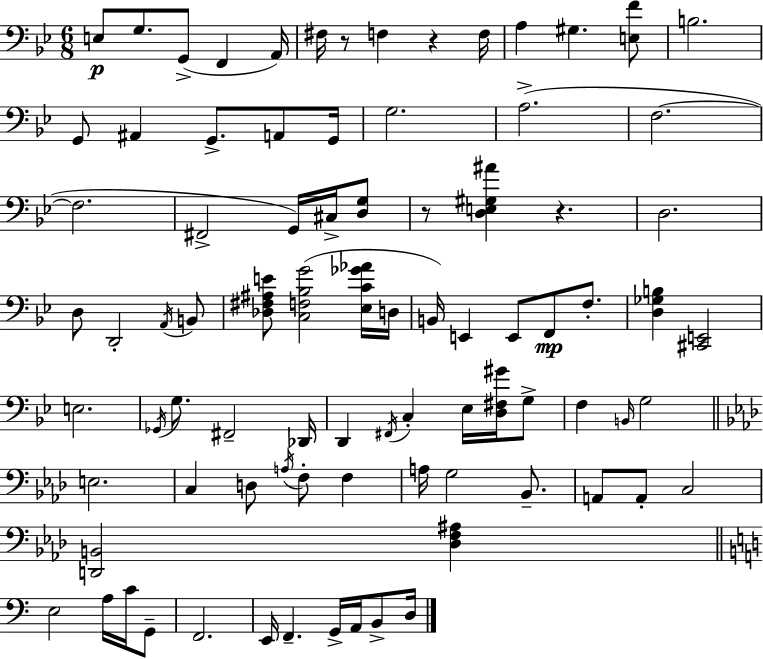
X:1
T:
M:6/8
L:1/8
K:Bb clef=bass
!p!=E, G,3/2 (!accent!G,, F,,2 A,,/2) | ^F,/2 z =F,2 z2 =F,/2 | A,2 ^G,3 [=E,F] | =B,6 |
G,, ^A,,2 !accent!G,,3/2 =A,, G,,/2 | G,6 | (!accent!A,6 | F,6- |
F,6 | !accent!^F,,4 G,,/2) !accent!^C,/2 [D,G,] | z [D,=E,^G,^A]2 z3 | D,6 |
D, .D,,4 {/A,,/2} =B,, | [_D,^F,^A,=E] ([C,=F,B,G]4 [_E,C_G_A]/2 =D,/2 | =B,,/2) =E,,2 =E,, !mp!F,, .F,3/2 | [D,_G,=B,]2 [^C,,=E,,]4 |
=E,6 | {/_G,,/2} =G,3/2 !tenuto!^F,,4 _D,,/2 | D,,2 {/^F,,/2} .C,2 E,/2 [D,^F,^G]/2 !accent!=G, | F,2 {=B,,/2} G,4 ||
K:Ab clef=bass
=E,6 | C,2 =D, {/=A,/2} .F, F,2 | =A,/2 G,4 !tenuto!B,,3/2 | =A,, .=A,, C,4 |
[=D,,=B,,]4 [_D,F,^A,]2 ||
K:Am clef=bass
E,4 A,/2 C/2 !tenuto!G,, | F,,6 | E,,/2 !tenuto!F,,3 !accent!G,,/2 A,,/2 !accent!B,, D,/2 |]